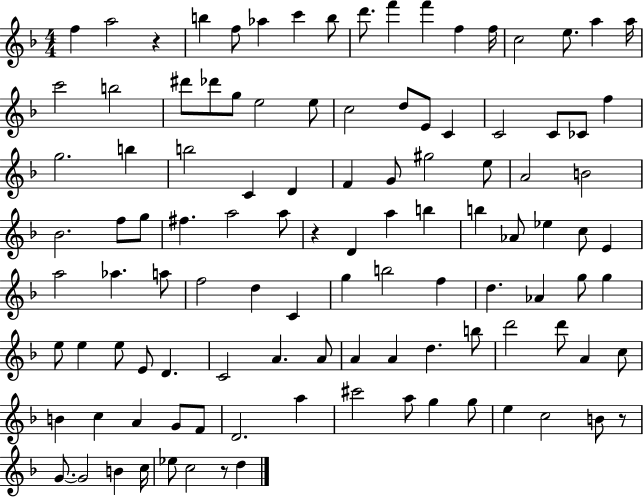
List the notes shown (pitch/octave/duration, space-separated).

F5/q A5/h R/q B5/q F5/e Ab5/q C6/q B5/e D6/e. F6/q F6/q F5/q F5/s C5/h E5/e. A5/q A5/s C6/h B5/h D#6/e Db6/e G5/e E5/h E5/e C5/h D5/e E4/e C4/q C4/h C4/e Cb4/e F5/q G5/h. B5/q B5/h C4/q D4/q F4/q G4/e G#5/h E5/e A4/h B4/h Bb4/h. F5/e G5/e F#5/q. A5/h A5/e R/q D4/q A5/q B5/q B5/q Ab4/e Eb5/q C5/e E4/q A5/h Ab5/q. A5/e F5/h D5/q C4/q G5/q B5/h F5/q D5/q. Ab4/q G5/e G5/q E5/e E5/q E5/e E4/e D4/q. C4/h A4/q. A4/e A4/q A4/q D5/q. B5/e D6/h D6/e A4/q C5/e B4/q C5/q A4/q G4/e F4/e D4/h. A5/q C#6/h A5/e G5/q G5/e E5/q C5/h B4/e R/e G4/e. G4/h B4/q C5/s Eb5/e C5/h R/e D5/q